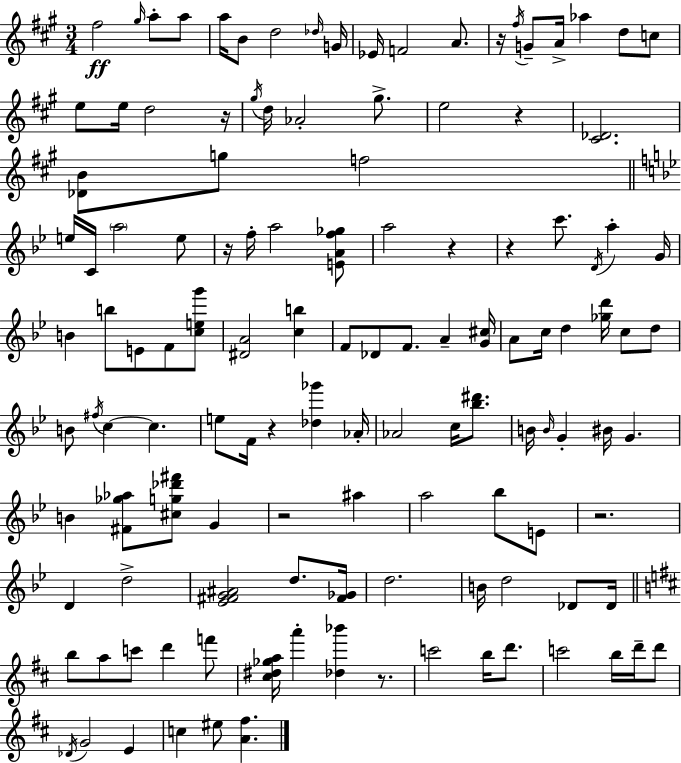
{
  \clef treble
  \numericTimeSignature
  \time 3/4
  \key a \major
  fis''2\ff \grace { gis''16 } a''8-. a''8 | a''16 b'8 d''2 \grace { des''16 } g'16 | ees'16 f'2 a'8. | r16 \acciaccatura { fis''16 } g'8-- a'16-> aes''4 d''8 c''8 | \break e''8 e''16 d''2 r16 | \acciaccatura { gis''16 } d''16 aes'2-. gis''8.-> | e''2 r4 | <cis' des'>2. | \break <des' b'>8 g''8 f''2 | \bar "||" \break \key bes \major e''16 c'16 \parenthesize a''2 e''8 | r16 f''16-. a''2 <e' a' f'' ges''>8 | a''2 r4 | r4 c'''8. \acciaccatura { d'16 } a''4-. g'16 | \break b'4 b''8 e'8 f'8 <c'' e'' g'''>8 | <dis' a'>2 <c'' b''>4 | f'8 des'8 f'8. a'4-- <g' cis''>16 | a'8 c''16 d''4 <ges'' d'''>16 c''8 d''8 | \break b'8 \acciaccatura { fis''16 } c''4~ c''4. | e''8 f'16 r4 <des'' ges'''>4 aes'16-. | aes'2 c''16 <bes'' dis'''>8. | b'16 \grace { b'16 } g'4-. bis'16 g'4. | \break b'4 <fis' ges'' aes''>8 <cis'' g'' des''' fis'''>8 g'4 | r2 ais''4 | a''2 bes''8 e'8 | r2. | \break d'4 d''2-> | <ees' fis' g' ais'>2 d''8. <fis' ges'>16 | d''2. | b'16 d''2 des'8 des'16 | \break \bar "||" \break \key d \major b''8 a''8 c'''8 d'''4 f'''8 | <cis'' dis'' ges'' a''>16 a'''4-. <des'' bes'''>4 r8. | c'''2 b''16 d'''8. | c'''2 b''16 d'''16-- d'''8 | \break \acciaccatura { des'16 } g'2 e'4 | c''4 eis''8 <a' fis''>4. | \bar "|."
}